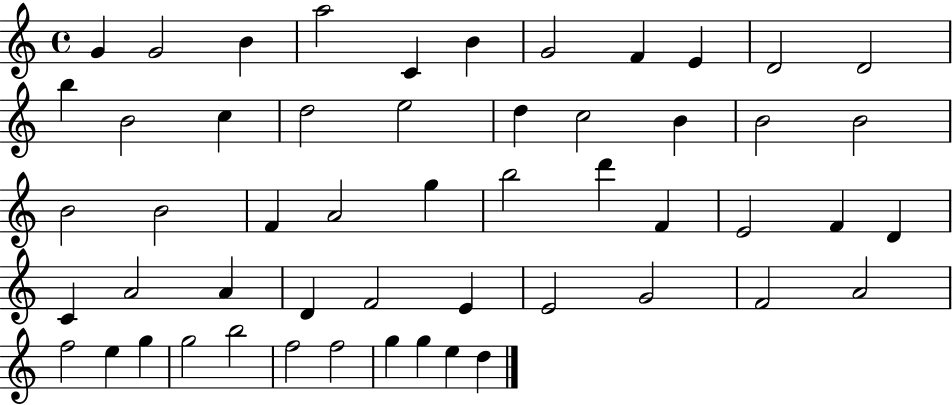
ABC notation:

X:1
T:
M:C
L:1/8
K:C
G2 G4 B2 | a4 C2 B2 | G4 F2 E2 | D4 D4 |
b2 B4 c2 | d4 e4 | d2 c4 B2 | B4 B4 |
B4 B4 | F2 A4 g2 | b4 d'2 F2 | E4 F2 D2 |
C2 A4 A2 | D2 F4 E2 | E4 G4 | F4 A4 |
f4 e2 g2 | g4 b4 | f4 f4 | g2 g2 e2 d2 |]